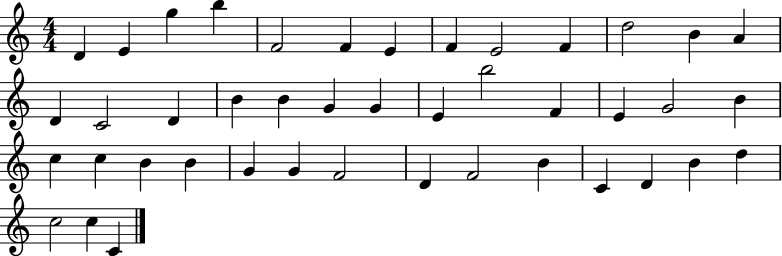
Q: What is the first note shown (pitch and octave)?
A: D4